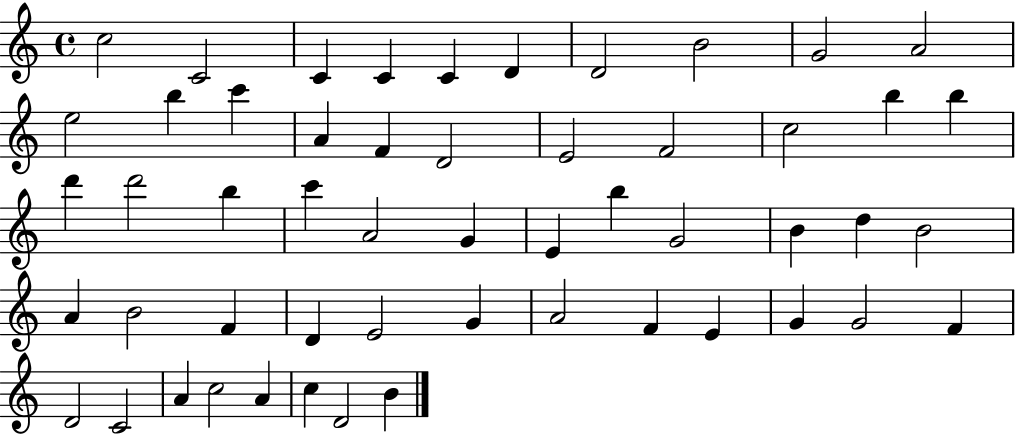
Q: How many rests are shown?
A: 0